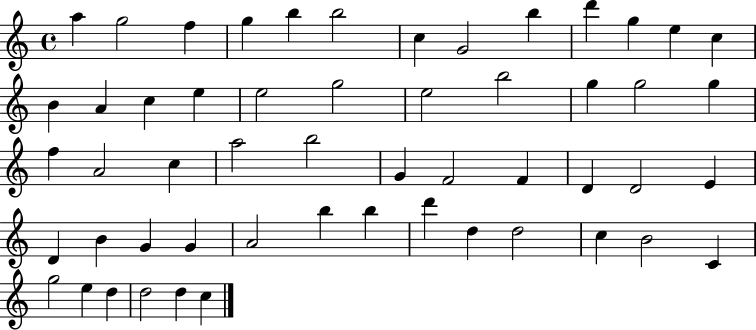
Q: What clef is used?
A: treble